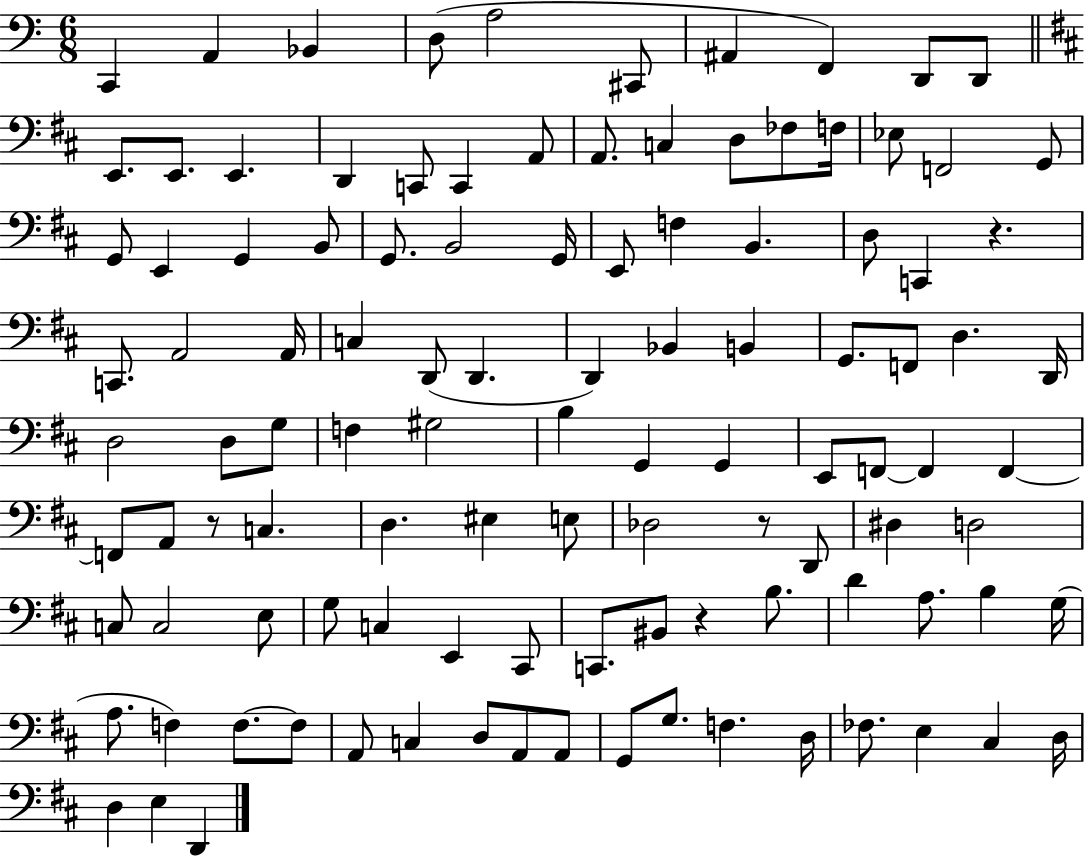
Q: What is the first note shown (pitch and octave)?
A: C2